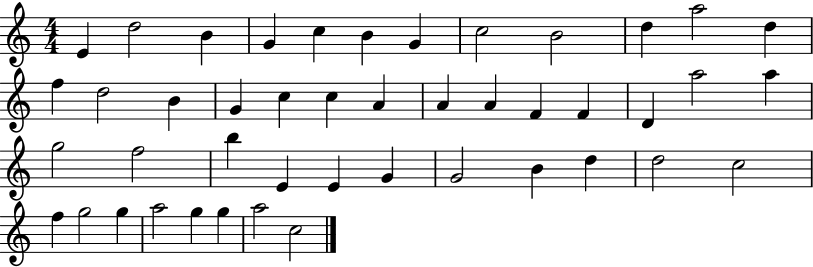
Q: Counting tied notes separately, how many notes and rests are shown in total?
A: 45